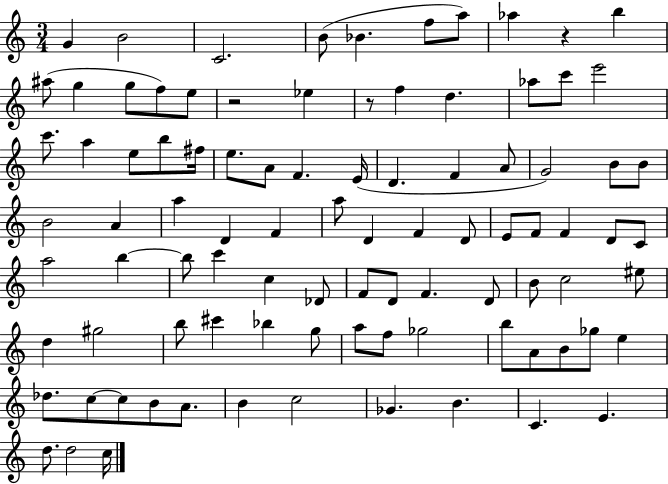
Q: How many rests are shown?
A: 3